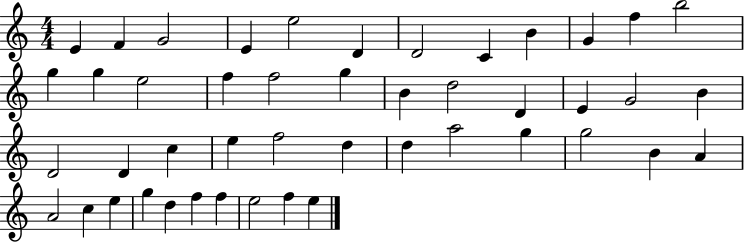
E4/q F4/q G4/h E4/q E5/h D4/q D4/h C4/q B4/q G4/q F5/q B5/h G5/q G5/q E5/h F5/q F5/h G5/q B4/q D5/h D4/q E4/q G4/h B4/q D4/h D4/q C5/q E5/q F5/h D5/q D5/q A5/h G5/q G5/h B4/q A4/q A4/h C5/q E5/q G5/q D5/q F5/q F5/q E5/h F5/q E5/q